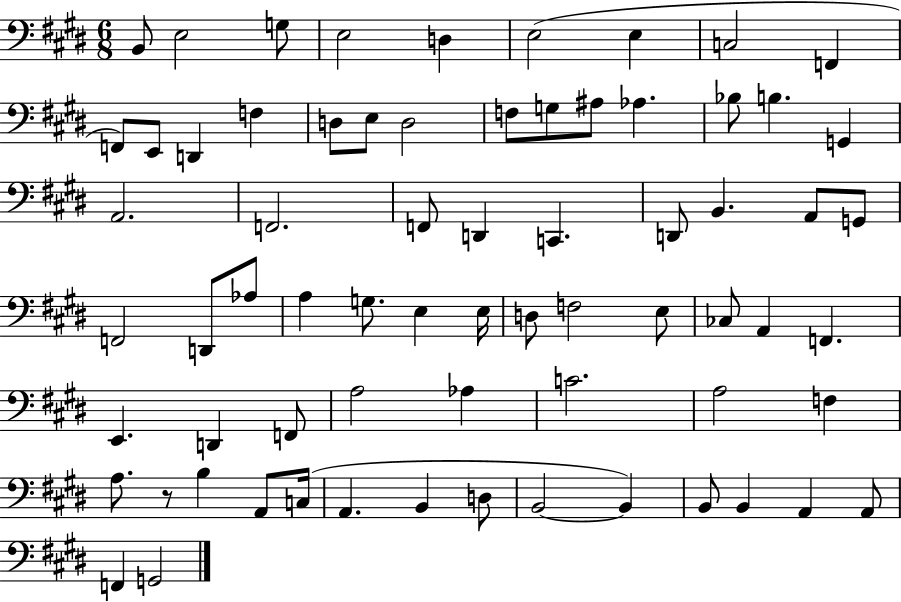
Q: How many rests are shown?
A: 1